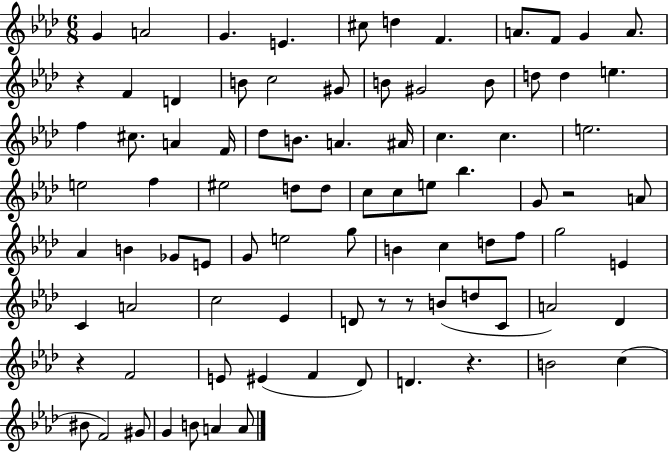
X:1
T:
M:6/8
L:1/8
K:Ab
G2 =A4 | G3 =E3 | ^c =d2 F3 | =A3/2 F G2 =A3/2 |
z2 F2 =D2 | =B c4 ^G | =B ^G4 =B | =d =d2 =e3 |
f2 ^c3/2 =A2 F/2 | d =B3/2 =A3 ^A/2 | c3 c3 | =e6 |
=e4 f2 | ^e4 =d =d | c c =e b3 | G z4 =A |
A2 =B2 _G =E | G =e4 g | =B2 c2 =d f | g4 =E2 |
C2 =A4 | c4 E2 | =D z z (=B =d C | =A4) D2 |
z2 F4 | =E (^E2 F2 D) | =D3 z3 | =B4 (c2 |
^B F4) ^G | G2 =B =A2 =A |]